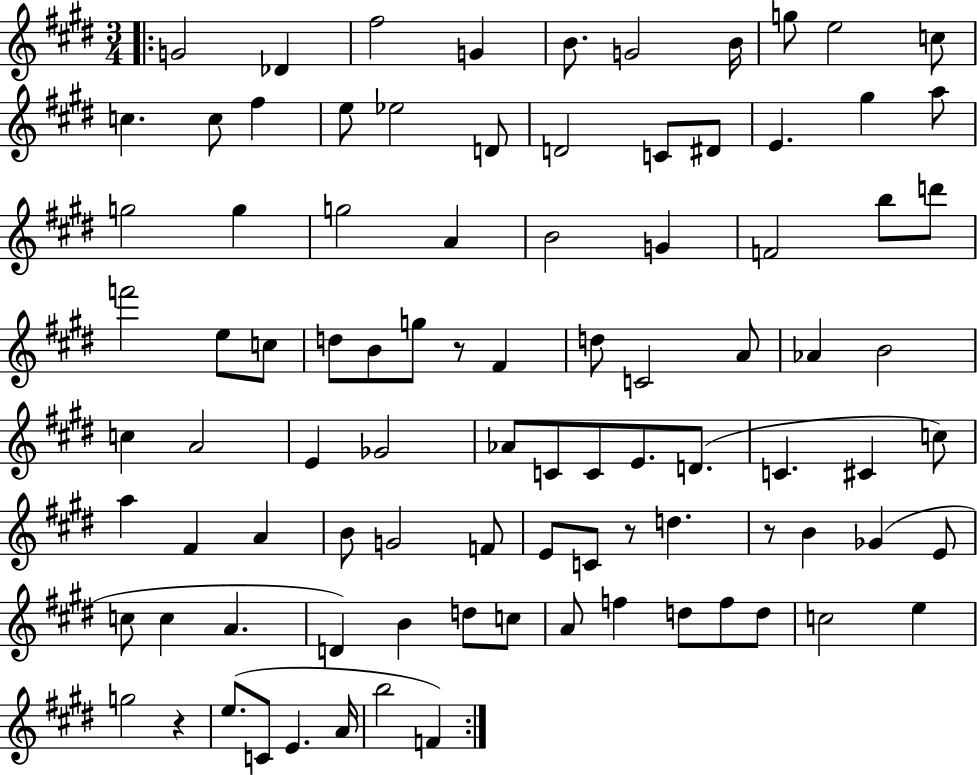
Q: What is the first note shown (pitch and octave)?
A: G4